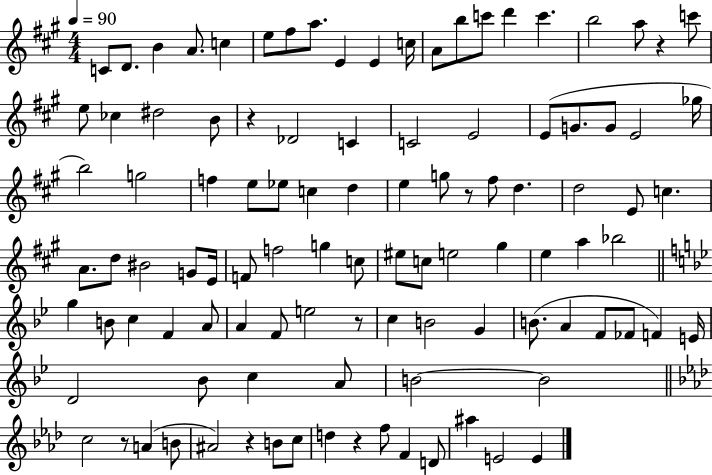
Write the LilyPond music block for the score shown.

{
  \clef treble
  \numericTimeSignature
  \time 4/4
  \key a \major
  \tempo 4 = 90
  c'8 d'8. b'4 a'8. c''4 | e''8 fis''8 a''8. e'4 e'4 c''16 | a'8 b''8 c'''8 d'''4 c'''4. | b''2 a''8 r4 c'''8 | \break e''8 ces''4 dis''2 b'8 | r4 des'2 c'4 | c'2 e'2 | e'8( g'8. g'8 e'2 ges''16 | \break b''2) g''2 | f''4 e''8 ees''8 c''4 d''4 | e''4 g''8 r8 fis''8 d''4. | d''2 e'8 c''4. | \break a'8. d''8 bis'2 g'8 e'16 | f'8 f''2 g''4 c''8 | eis''8 c''8 e''2 gis''4 | e''4 a''4 bes''2 | \break \bar "||" \break \key bes \major g''4 b'8 c''4 f'4 a'8 | a'4 f'8 e''2 r8 | c''4 b'2 g'4 | b'8.( a'4 f'8 fes'8 f'4) e'16 | \break d'2 bes'8 c''4 a'8 | b'2~ b'2 | \bar "||" \break \key f \minor c''2 r8 a'4( b'8 | ais'2) r4 b'8 c''8 | d''4 r4 f''8 f'4 d'8 | ais''4 e'2 e'4 | \break \bar "|."
}